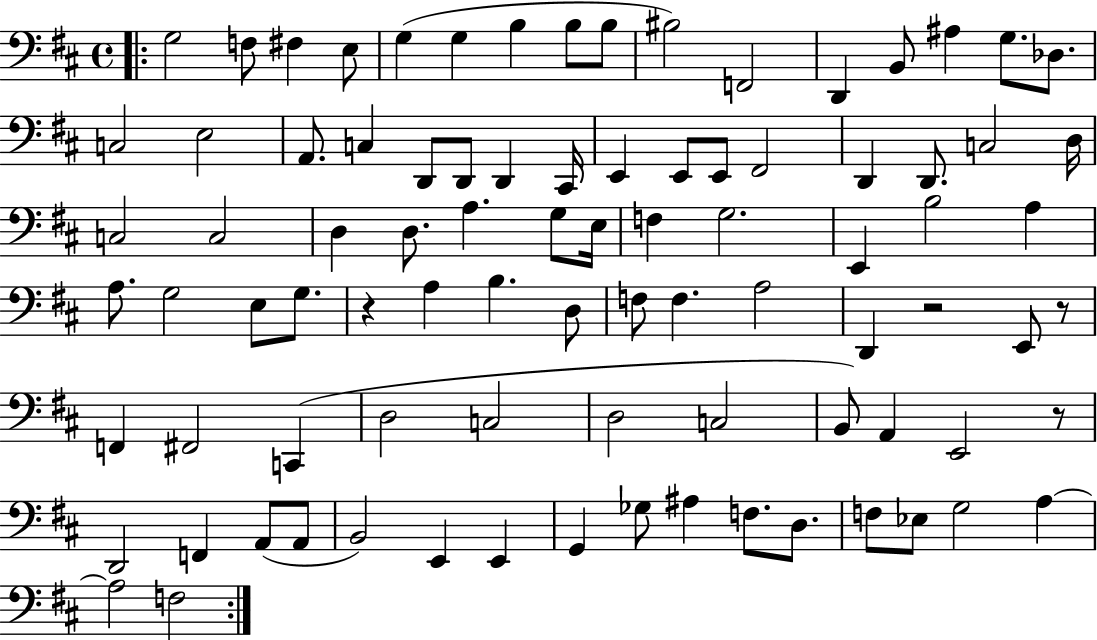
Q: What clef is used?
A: bass